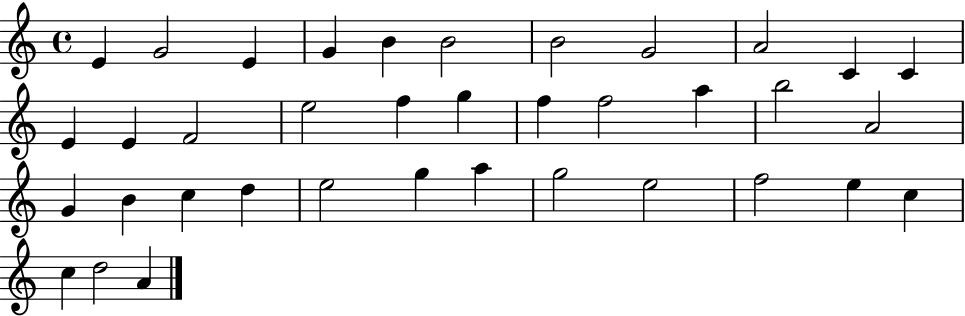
X:1
T:
M:C
L:1/8
K:C
E2 G4 E2 | G2 B2 B4 | B4 G4 | A4 C2 C2 |
E2 E2 F4 | e4 f2 g2 | f2 f4 a2 | b4 A4 |
G2 B2 c2 d2 | e4 g2 a2 | g4 e4 | f4 e2 c2 |
c2 d4 A2 |]